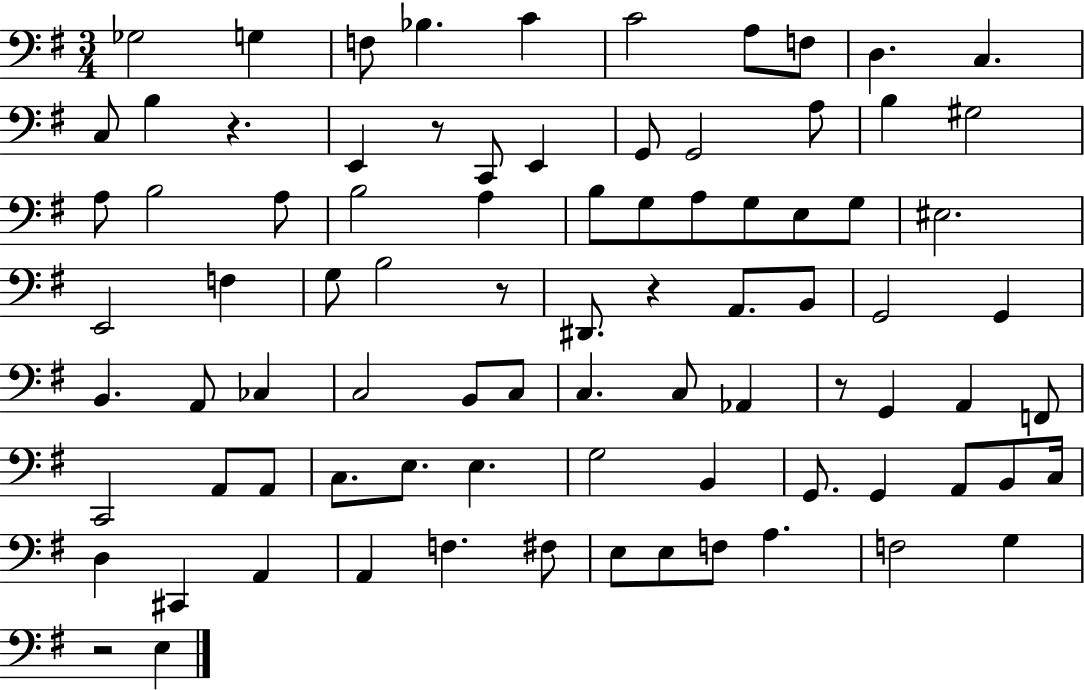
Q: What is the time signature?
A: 3/4